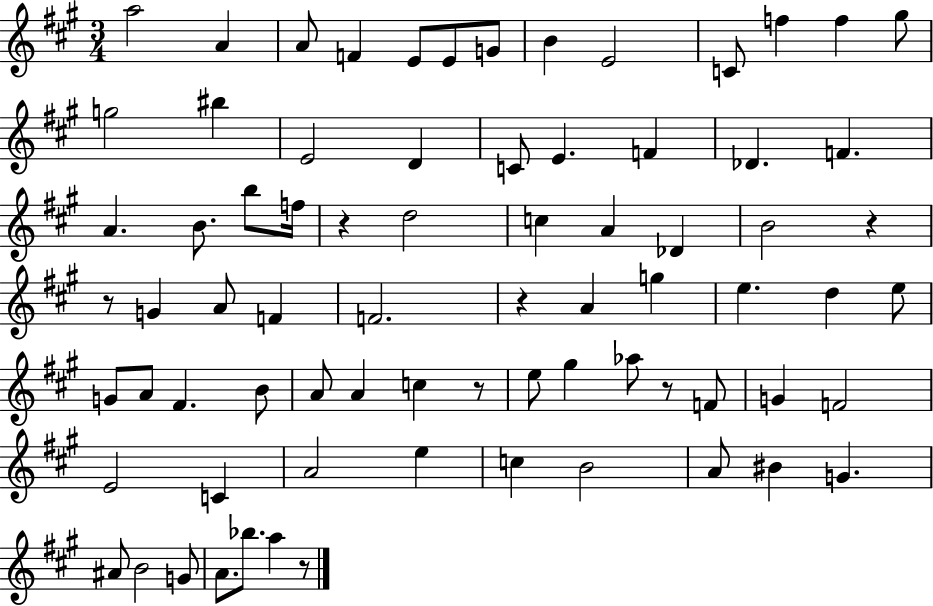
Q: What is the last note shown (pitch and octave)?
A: A5